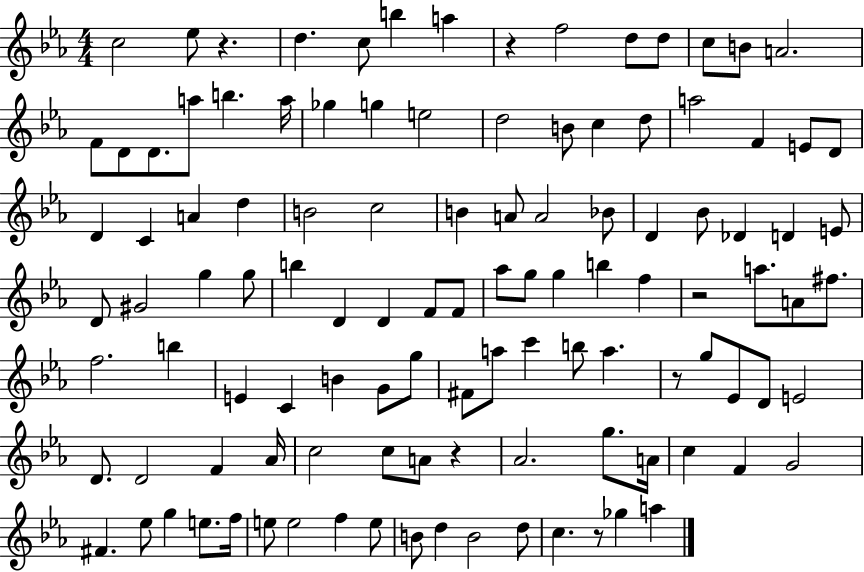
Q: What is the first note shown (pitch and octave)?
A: C5